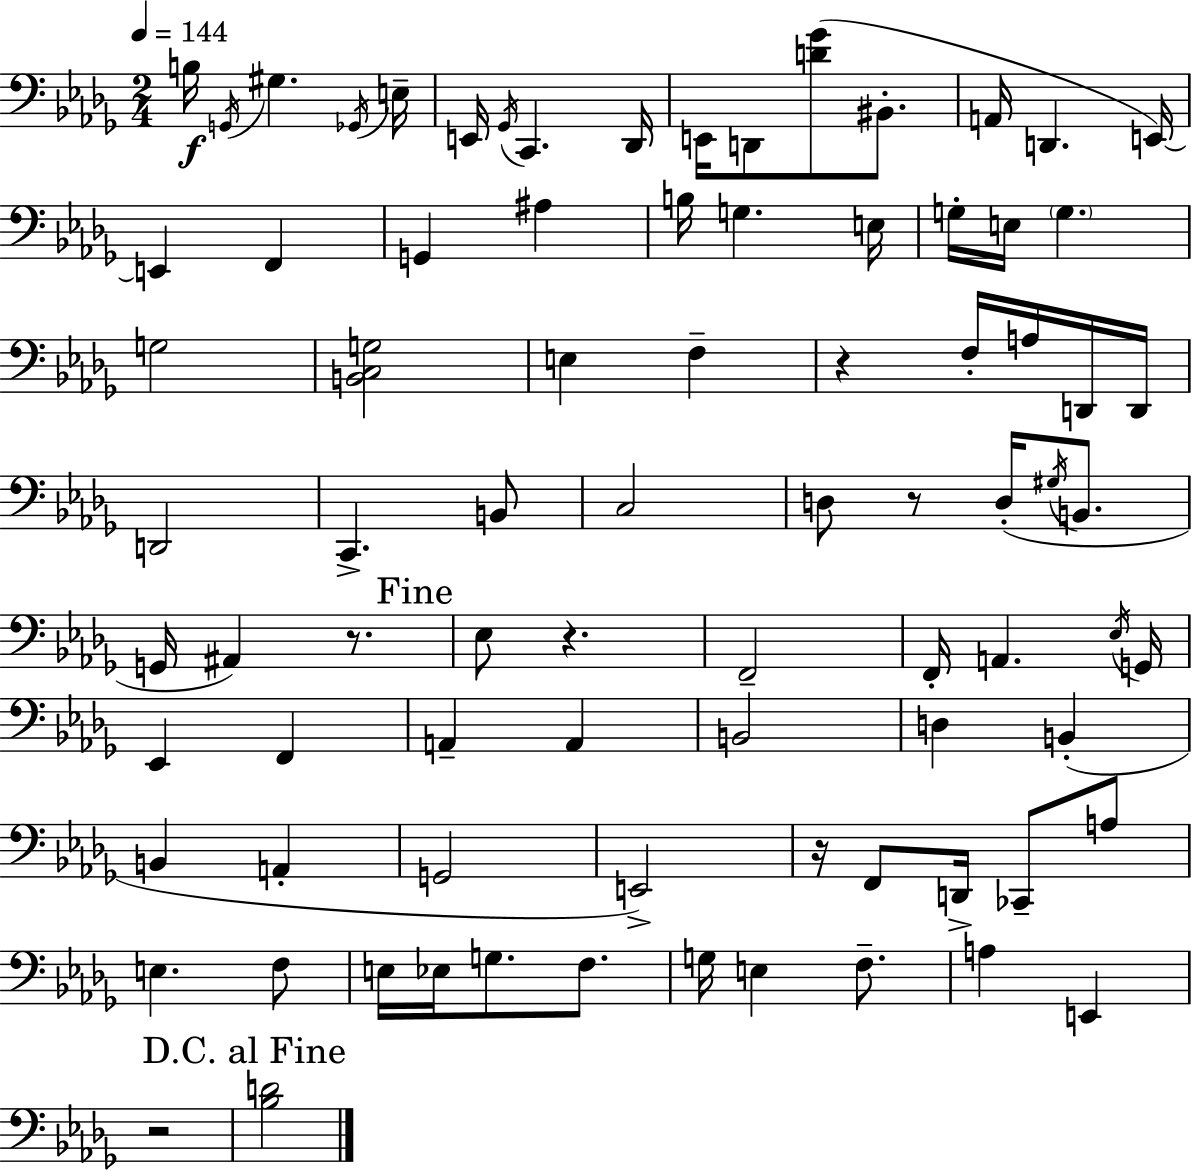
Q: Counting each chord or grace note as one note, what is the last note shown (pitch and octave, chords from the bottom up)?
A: [Bb3,D4]